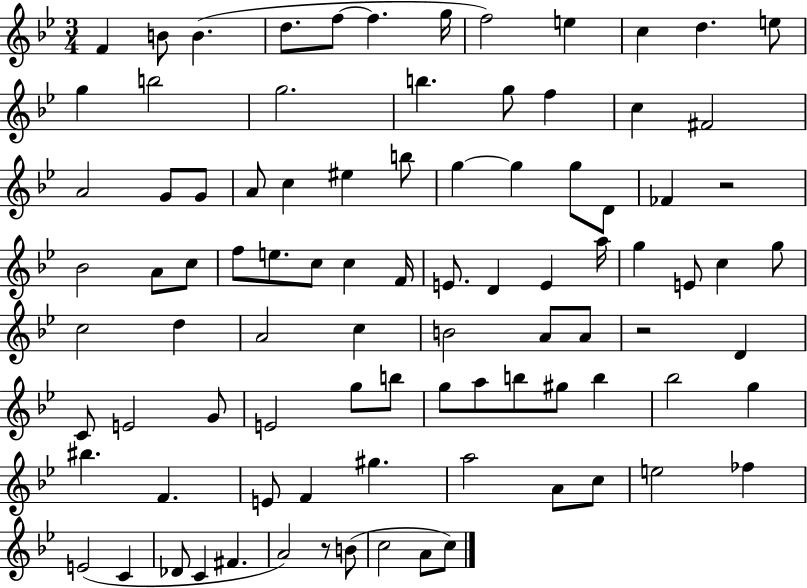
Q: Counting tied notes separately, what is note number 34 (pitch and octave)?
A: A4